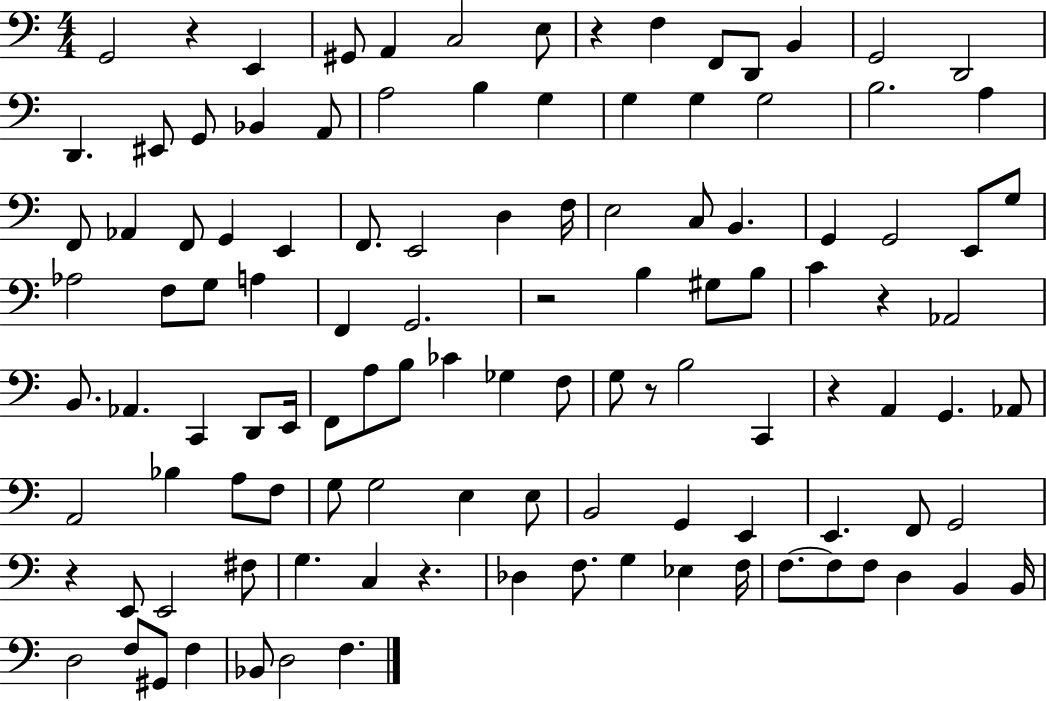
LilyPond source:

{
  \clef bass
  \numericTimeSignature
  \time 4/4
  \key c \major
  g,2 r4 e,4 | gis,8 a,4 c2 e8 | r4 f4 f,8 d,8 b,4 | g,2 d,2 | \break d,4. eis,8 g,8 bes,4 a,8 | a2 b4 g4 | g4 g4 g2 | b2. a4 | \break f,8 aes,4 f,8 g,4 e,4 | f,8. e,2 d4 f16 | e2 c8 b,4. | g,4 g,2 e,8 g8 | \break aes2 f8 g8 a4 | f,4 g,2. | r2 b4 gis8 b8 | c'4 r4 aes,2 | \break b,8. aes,4. c,4 d,8 e,16 | f,8 a8 b8 ces'4 ges4 f8 | g8 r8 b2 c,4 | r4 a,4 g,4. aes,8 | \break a,2 bes4 a8 f8 | g8 g2 e4 e8 | b,2 g,4 e,4 | e,4. f,8 g,2 | \break r4 e,8 e,2 fis8 | g4. c4 r4. | des4 f8. g4 ees4 f16 | f8.~ f8 f8 d4 b,4 b,16 | \break d2 f8 gis,8 f4 | bes,8 d2 f4. | \bar "|."
}